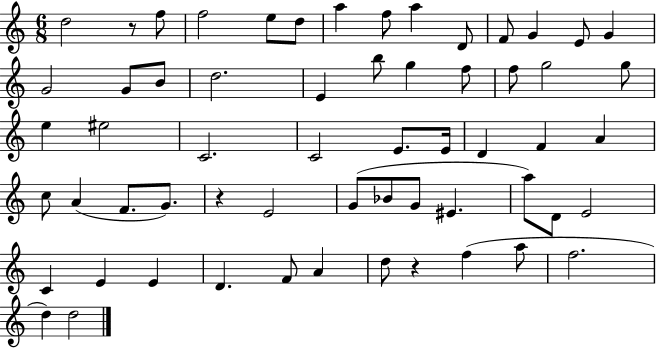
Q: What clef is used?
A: treble